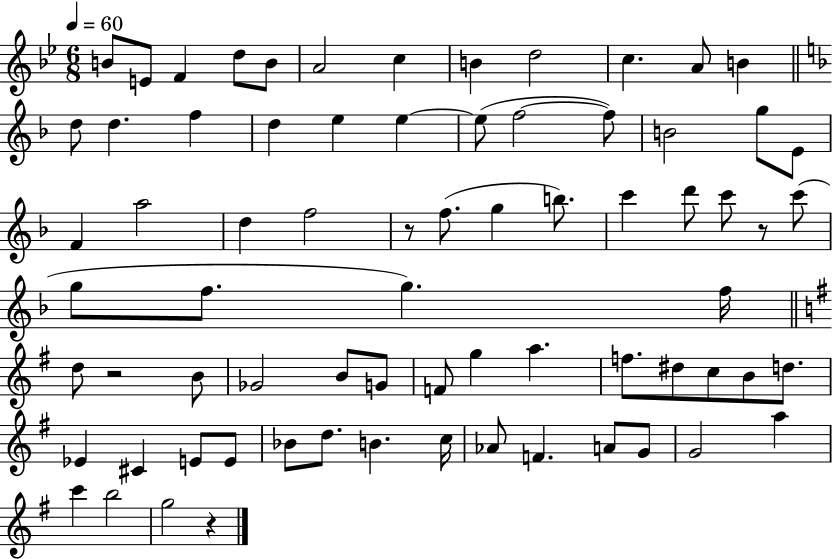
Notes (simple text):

B4/e E4/e F4/q D5/e B4/e A4/h C5/q B4/q D5/h C5/q. A4/e B4/q D5/e D5/q. F5/q D5/q E5/q E5/q E5/e F5/h F5/e B4/h G5/e E4/e F4/q A5/h D5/q F5/h R/e F5/e. G5/q B5/e. C6/q D6/e C6/e R/e C6/e G5/e F5/e. G5/q. F5/s D5/e R/h B4/e Gb4/h B4/e G4/e F4/e G5/q A5/q. F5/e. D#5/e C5/e B4/e D5/e. Eb4/q C#4/q E4/e E4/e Bb4/e D5/e. B4/q. C5/s Ab4/e F4/q. A4/e G4/e G4/h A5/q C6/q B5/h G5/h R/q